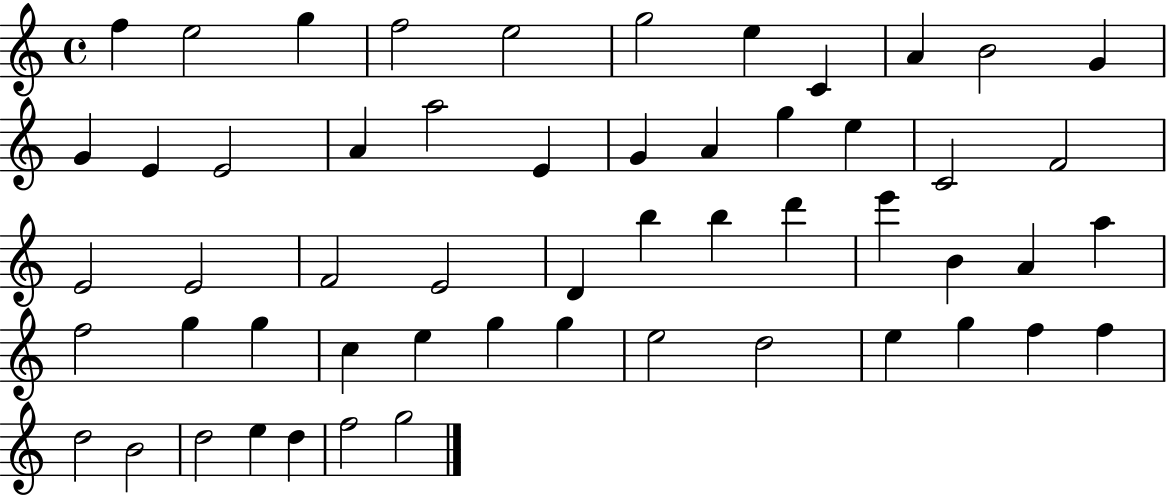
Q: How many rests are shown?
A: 0